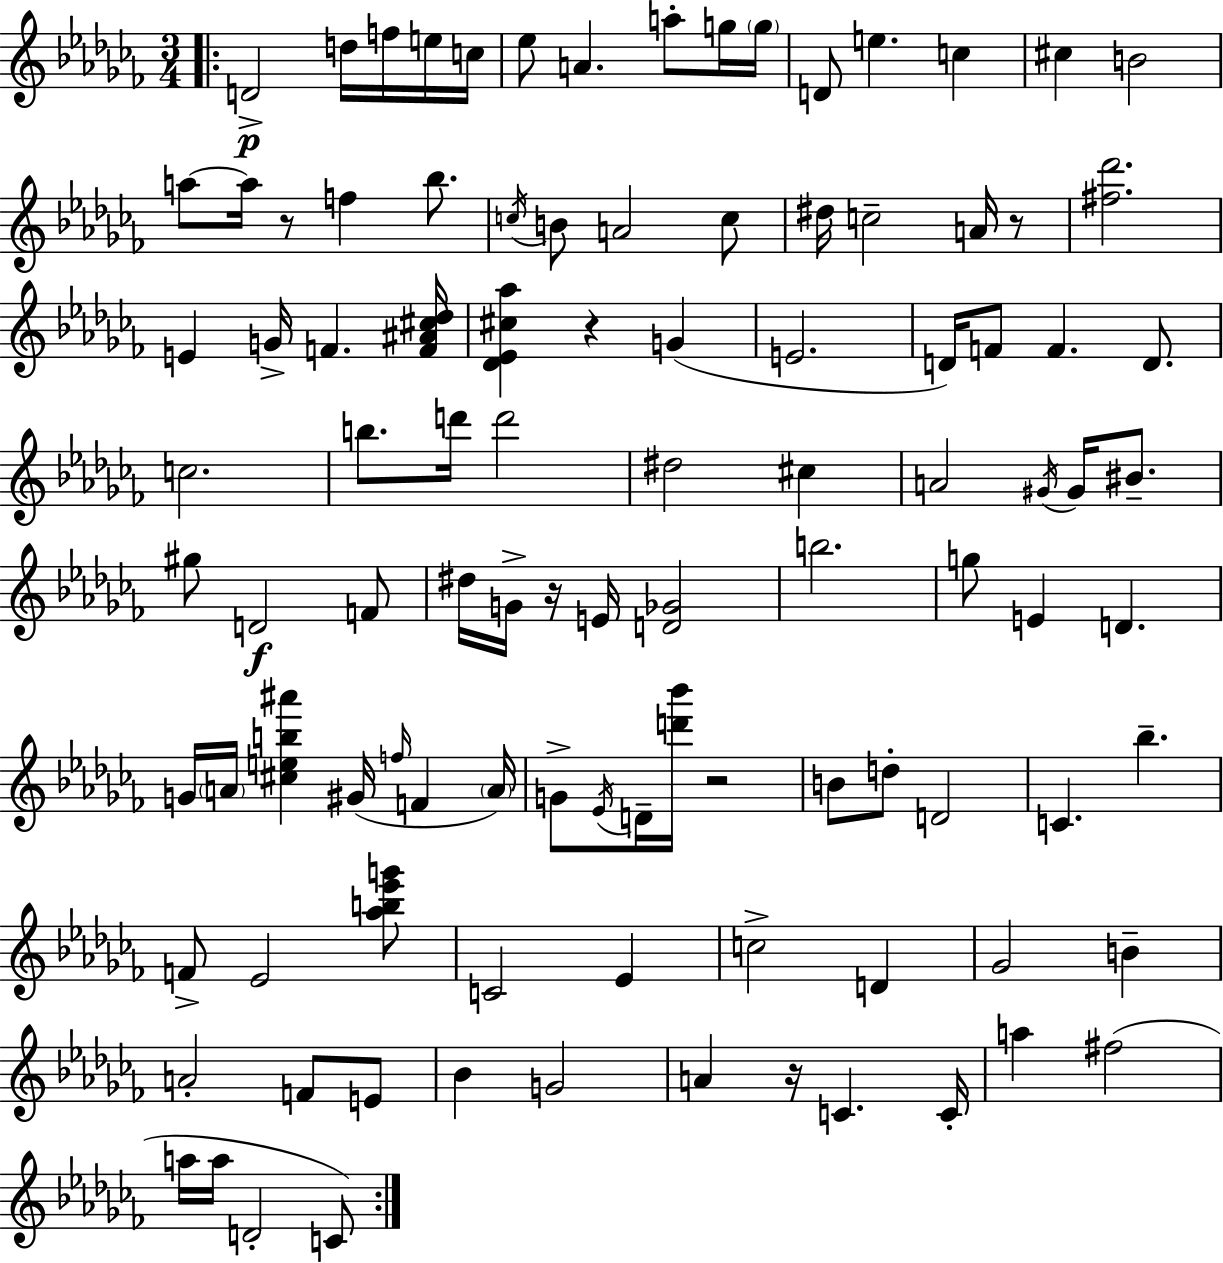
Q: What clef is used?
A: treble